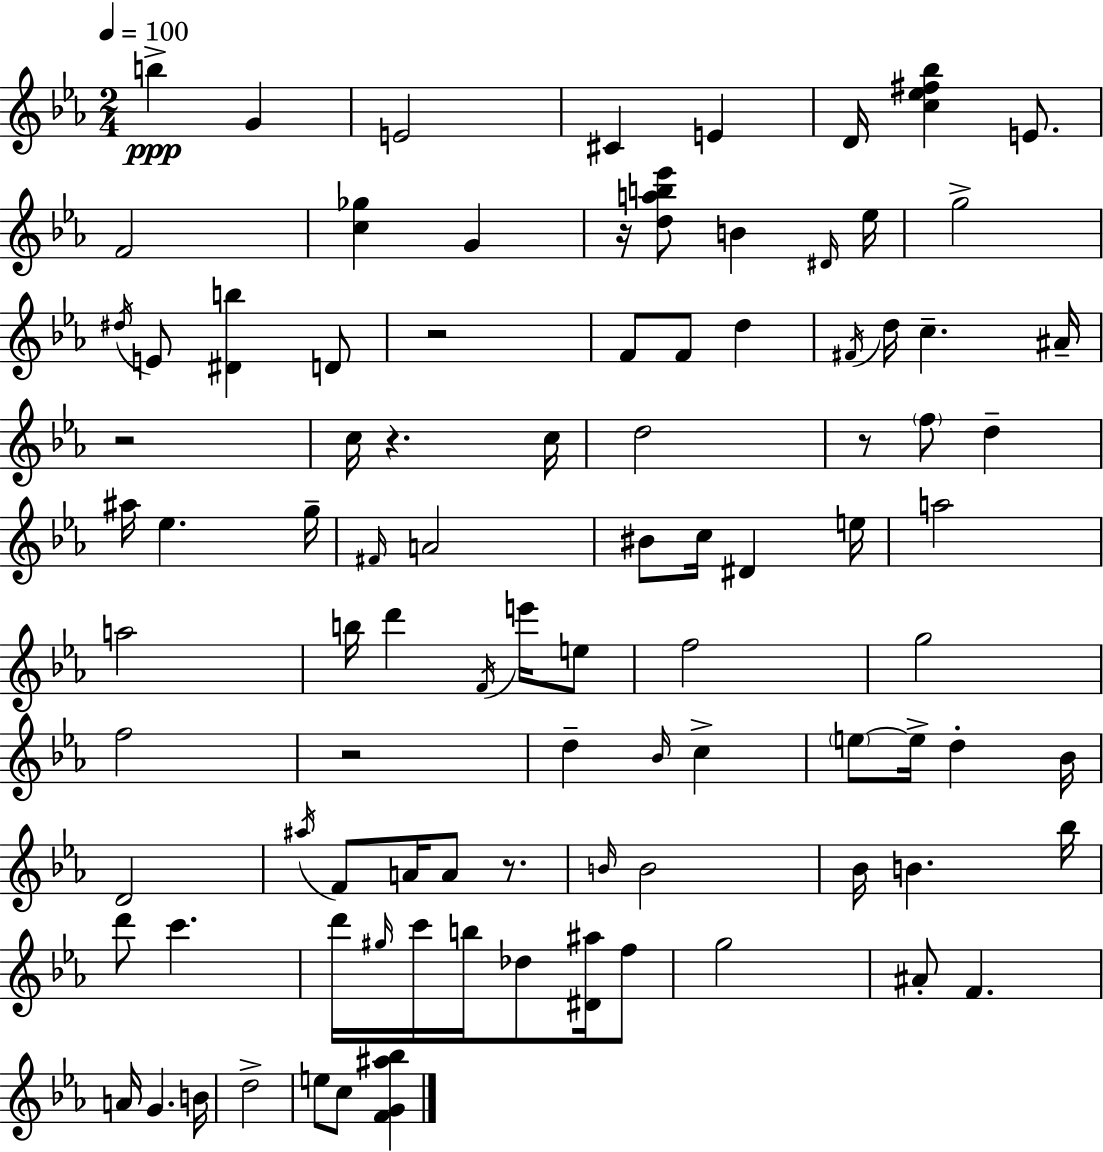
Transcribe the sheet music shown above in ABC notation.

X:1
T:
M:2/4
L:1/8
Q:1/4=100
K:Eb
!ppp!!accent!=b2 G2 | =E4 | ^C2 =E2 | D/2 [ce^fb]2 =E3/2 |
F4 | [c_g]2 =G2 | z/2 [d=a=be'] =B2 {^D/2} e/2 | !accent!g4 |
{/^d/2} =E [^D=b]2 =D | z4 | F F d2 | {/^F/2} d/2 !tenuto!c3 !tenuto!^A/2 |
z4 | c/2 z3 c/2 | d4 | z f !tenuto!d2 |
^a/2 e3 !tenuto!g/2 | {^F/2} =A4 | ^B c/2 ^D2 =e/2 | =a4 |
=a4 | =b/2 d'2 {/F/2} =e'/2 =e | f4 | g4 |
f4 | z4 | !tenuto!d2 {B/2} !accent!c2 | =e- !accent!=e/2 .d2 B/2 |
D4 | {/^a/2} F =A/2 =A z3/2 | {=B/2} =B4 | B/2 =B3 _b/2 |
d' c'3 | d'/2 {^g/2} c'/2 =b/2 _d [^D^a]/2 f | g4 | .^A F3 |
=A/2 G3 =B/2 | !accent!d4 | =e c [FG^ab]2 |]